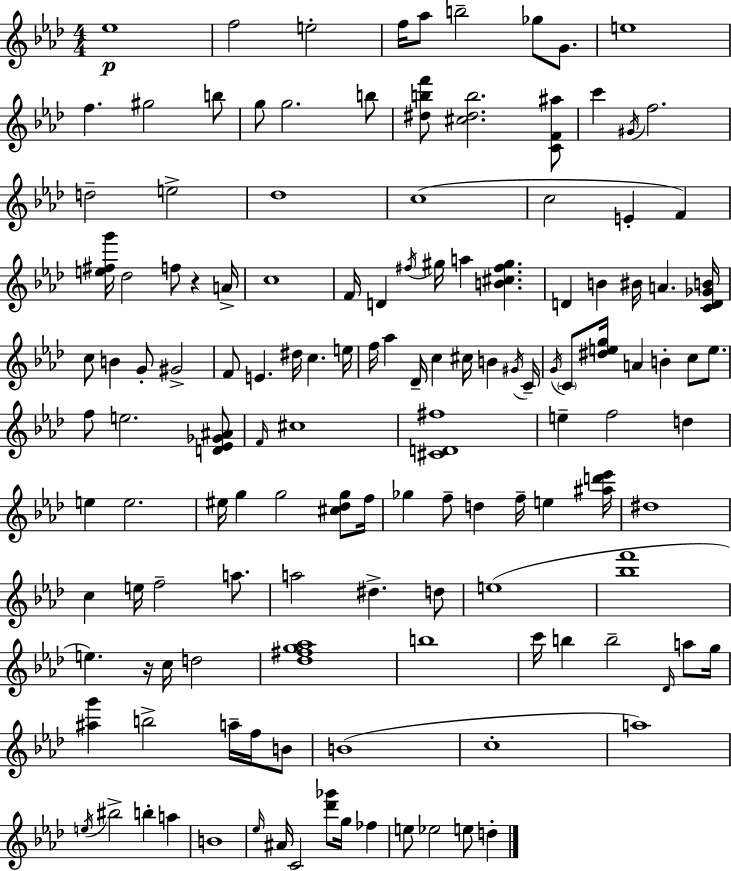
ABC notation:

X:1
T:
M:4/4
L:1/8
K:Fm
!p!e8 | f4 .=e4 | f/2 a !tenuto!=b4 _g =G3/2 | =e8 |
f3 ^g4 =b | g g6 =b | [^d=bf'] [^c^d=b]6 [=CF^a] | c'2 {/^G/2} f6 |
!tenuto!=d4 !accent!=e4 | d8 | (c8 | c4 .=E2 F2) |
[=e^fg']/2 d4 =f z2 !accent!=A/2 | c8 | F/2 =D2 {/^f/2} ^g/2 =a2 [=B^c^f^g]3 | =D2 =B2 ^B/2 =A3 [C=D_G=B]/2 |
c =B2 .G !accent!^G4 | F =E3 ^d/2 c3 =e/2 | f/2 a2 !tenuto!D/2 c2 ^c/2 =B2 {/^G/2} !tenuto!=C/2 | {/G/2} C [^d=eg]/2 =A2 .=B2 c =e3/2 |
f =e6 [=D_E_G^A] | {F/2} ^c8 | [^C=D^f]8 | !tenuto!=e2 f4 =d2 |
=e2 =e6 | ^e/2 g2 g4 [^cdg] f/2 | _g2 !tenuto!f =d2 !tenuto!f/2 =e2 [^a=d'_e']/2 | ^d8 |
c2 =e/2 !tenuto!f4 =a3/2 | =a4 !accent!^d3 =d | (=e8 | [bf']8 |
=e3) z/2 c/2 =d4 | [d^fga]8 | =b8 | c'/2 =b2 !tenuto!=b4 {D/2} =a g/2 |
[^ag']2 !accent!=b4 !tenuto!=a/2 f/2 =B | (=B8 | .c8 | =a8) |
{/=e/2} !accent!^b4 .=b2 =a2 | =B8 | {e/2} ^A/2 C4 [d'_g'] =g/2 _f2 | =e _e4 =e .=d2 |]